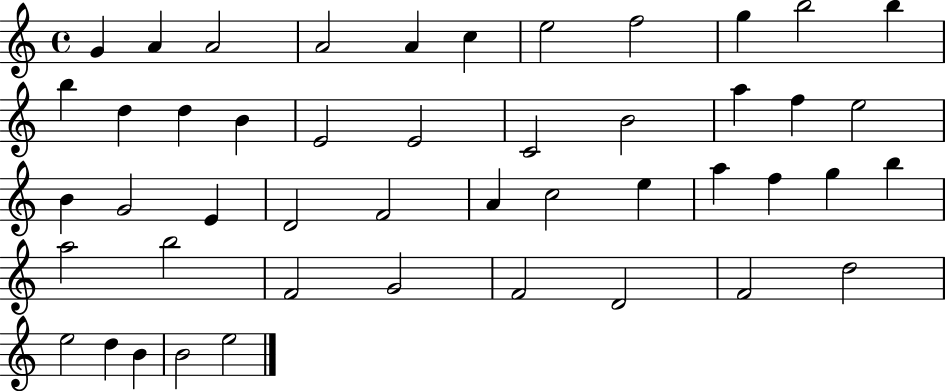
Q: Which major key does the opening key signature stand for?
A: C major